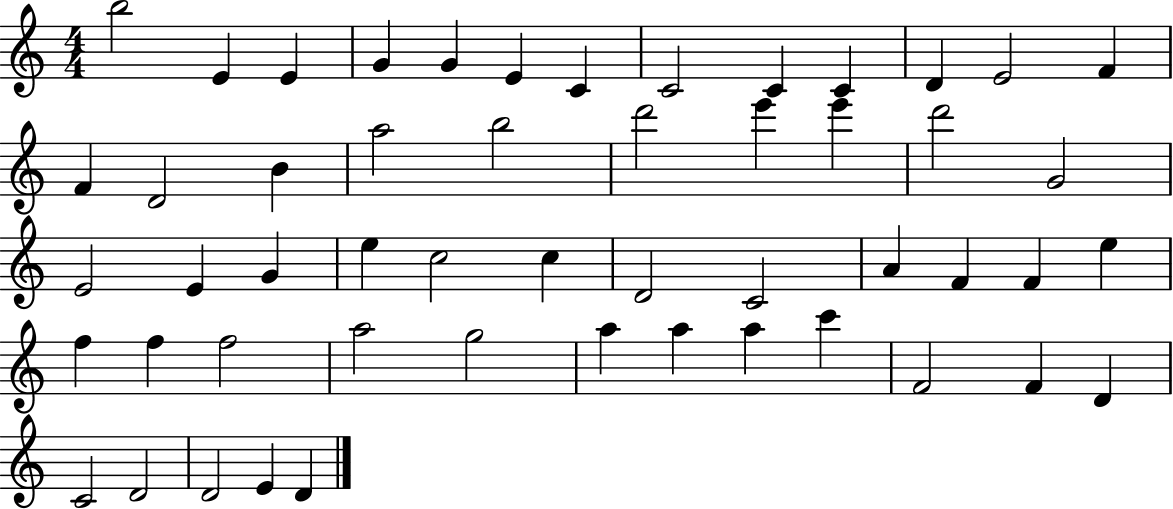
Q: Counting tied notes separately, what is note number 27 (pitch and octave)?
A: E5